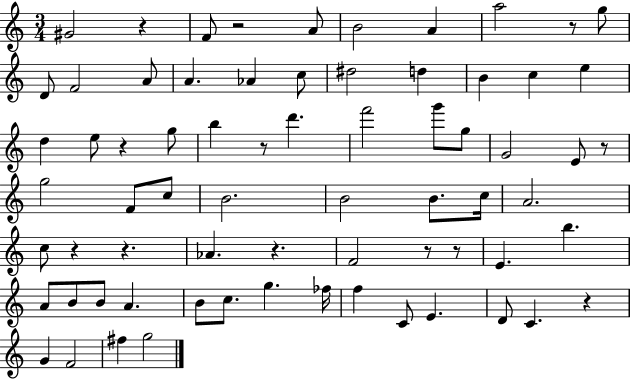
X:1
T:
M:3/4
L:1/8
K:C
^G4 z2 | F z4 A | B4 A2 | a4 z g |
D F4 A | A3 _A2 c | ^d4 =d2 | B2 c2 e2 |
d2 e z2 g | b2 z d'3 | f'4 g' g | G4 E z |
g4 F c | B6 | B4 B3/2 c/2 | A6 |
c z2 z3 | _A3 z3 | F4 z z | E3 b3 |
A B B A3 | B c3/2 g3 _f/2 | f2 C E3 | D C3 z2 |
G2 F4 | ^f2 g4 |]